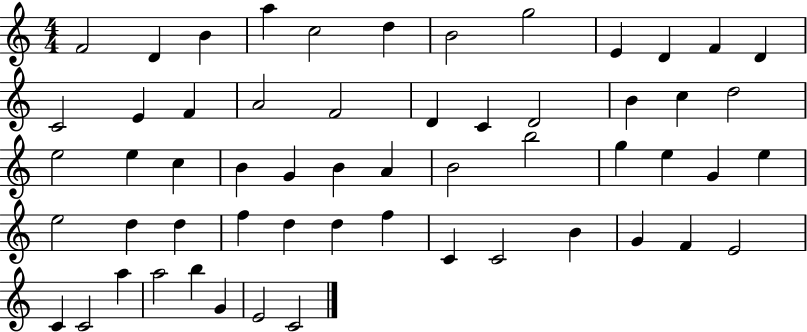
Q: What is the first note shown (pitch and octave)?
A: F4